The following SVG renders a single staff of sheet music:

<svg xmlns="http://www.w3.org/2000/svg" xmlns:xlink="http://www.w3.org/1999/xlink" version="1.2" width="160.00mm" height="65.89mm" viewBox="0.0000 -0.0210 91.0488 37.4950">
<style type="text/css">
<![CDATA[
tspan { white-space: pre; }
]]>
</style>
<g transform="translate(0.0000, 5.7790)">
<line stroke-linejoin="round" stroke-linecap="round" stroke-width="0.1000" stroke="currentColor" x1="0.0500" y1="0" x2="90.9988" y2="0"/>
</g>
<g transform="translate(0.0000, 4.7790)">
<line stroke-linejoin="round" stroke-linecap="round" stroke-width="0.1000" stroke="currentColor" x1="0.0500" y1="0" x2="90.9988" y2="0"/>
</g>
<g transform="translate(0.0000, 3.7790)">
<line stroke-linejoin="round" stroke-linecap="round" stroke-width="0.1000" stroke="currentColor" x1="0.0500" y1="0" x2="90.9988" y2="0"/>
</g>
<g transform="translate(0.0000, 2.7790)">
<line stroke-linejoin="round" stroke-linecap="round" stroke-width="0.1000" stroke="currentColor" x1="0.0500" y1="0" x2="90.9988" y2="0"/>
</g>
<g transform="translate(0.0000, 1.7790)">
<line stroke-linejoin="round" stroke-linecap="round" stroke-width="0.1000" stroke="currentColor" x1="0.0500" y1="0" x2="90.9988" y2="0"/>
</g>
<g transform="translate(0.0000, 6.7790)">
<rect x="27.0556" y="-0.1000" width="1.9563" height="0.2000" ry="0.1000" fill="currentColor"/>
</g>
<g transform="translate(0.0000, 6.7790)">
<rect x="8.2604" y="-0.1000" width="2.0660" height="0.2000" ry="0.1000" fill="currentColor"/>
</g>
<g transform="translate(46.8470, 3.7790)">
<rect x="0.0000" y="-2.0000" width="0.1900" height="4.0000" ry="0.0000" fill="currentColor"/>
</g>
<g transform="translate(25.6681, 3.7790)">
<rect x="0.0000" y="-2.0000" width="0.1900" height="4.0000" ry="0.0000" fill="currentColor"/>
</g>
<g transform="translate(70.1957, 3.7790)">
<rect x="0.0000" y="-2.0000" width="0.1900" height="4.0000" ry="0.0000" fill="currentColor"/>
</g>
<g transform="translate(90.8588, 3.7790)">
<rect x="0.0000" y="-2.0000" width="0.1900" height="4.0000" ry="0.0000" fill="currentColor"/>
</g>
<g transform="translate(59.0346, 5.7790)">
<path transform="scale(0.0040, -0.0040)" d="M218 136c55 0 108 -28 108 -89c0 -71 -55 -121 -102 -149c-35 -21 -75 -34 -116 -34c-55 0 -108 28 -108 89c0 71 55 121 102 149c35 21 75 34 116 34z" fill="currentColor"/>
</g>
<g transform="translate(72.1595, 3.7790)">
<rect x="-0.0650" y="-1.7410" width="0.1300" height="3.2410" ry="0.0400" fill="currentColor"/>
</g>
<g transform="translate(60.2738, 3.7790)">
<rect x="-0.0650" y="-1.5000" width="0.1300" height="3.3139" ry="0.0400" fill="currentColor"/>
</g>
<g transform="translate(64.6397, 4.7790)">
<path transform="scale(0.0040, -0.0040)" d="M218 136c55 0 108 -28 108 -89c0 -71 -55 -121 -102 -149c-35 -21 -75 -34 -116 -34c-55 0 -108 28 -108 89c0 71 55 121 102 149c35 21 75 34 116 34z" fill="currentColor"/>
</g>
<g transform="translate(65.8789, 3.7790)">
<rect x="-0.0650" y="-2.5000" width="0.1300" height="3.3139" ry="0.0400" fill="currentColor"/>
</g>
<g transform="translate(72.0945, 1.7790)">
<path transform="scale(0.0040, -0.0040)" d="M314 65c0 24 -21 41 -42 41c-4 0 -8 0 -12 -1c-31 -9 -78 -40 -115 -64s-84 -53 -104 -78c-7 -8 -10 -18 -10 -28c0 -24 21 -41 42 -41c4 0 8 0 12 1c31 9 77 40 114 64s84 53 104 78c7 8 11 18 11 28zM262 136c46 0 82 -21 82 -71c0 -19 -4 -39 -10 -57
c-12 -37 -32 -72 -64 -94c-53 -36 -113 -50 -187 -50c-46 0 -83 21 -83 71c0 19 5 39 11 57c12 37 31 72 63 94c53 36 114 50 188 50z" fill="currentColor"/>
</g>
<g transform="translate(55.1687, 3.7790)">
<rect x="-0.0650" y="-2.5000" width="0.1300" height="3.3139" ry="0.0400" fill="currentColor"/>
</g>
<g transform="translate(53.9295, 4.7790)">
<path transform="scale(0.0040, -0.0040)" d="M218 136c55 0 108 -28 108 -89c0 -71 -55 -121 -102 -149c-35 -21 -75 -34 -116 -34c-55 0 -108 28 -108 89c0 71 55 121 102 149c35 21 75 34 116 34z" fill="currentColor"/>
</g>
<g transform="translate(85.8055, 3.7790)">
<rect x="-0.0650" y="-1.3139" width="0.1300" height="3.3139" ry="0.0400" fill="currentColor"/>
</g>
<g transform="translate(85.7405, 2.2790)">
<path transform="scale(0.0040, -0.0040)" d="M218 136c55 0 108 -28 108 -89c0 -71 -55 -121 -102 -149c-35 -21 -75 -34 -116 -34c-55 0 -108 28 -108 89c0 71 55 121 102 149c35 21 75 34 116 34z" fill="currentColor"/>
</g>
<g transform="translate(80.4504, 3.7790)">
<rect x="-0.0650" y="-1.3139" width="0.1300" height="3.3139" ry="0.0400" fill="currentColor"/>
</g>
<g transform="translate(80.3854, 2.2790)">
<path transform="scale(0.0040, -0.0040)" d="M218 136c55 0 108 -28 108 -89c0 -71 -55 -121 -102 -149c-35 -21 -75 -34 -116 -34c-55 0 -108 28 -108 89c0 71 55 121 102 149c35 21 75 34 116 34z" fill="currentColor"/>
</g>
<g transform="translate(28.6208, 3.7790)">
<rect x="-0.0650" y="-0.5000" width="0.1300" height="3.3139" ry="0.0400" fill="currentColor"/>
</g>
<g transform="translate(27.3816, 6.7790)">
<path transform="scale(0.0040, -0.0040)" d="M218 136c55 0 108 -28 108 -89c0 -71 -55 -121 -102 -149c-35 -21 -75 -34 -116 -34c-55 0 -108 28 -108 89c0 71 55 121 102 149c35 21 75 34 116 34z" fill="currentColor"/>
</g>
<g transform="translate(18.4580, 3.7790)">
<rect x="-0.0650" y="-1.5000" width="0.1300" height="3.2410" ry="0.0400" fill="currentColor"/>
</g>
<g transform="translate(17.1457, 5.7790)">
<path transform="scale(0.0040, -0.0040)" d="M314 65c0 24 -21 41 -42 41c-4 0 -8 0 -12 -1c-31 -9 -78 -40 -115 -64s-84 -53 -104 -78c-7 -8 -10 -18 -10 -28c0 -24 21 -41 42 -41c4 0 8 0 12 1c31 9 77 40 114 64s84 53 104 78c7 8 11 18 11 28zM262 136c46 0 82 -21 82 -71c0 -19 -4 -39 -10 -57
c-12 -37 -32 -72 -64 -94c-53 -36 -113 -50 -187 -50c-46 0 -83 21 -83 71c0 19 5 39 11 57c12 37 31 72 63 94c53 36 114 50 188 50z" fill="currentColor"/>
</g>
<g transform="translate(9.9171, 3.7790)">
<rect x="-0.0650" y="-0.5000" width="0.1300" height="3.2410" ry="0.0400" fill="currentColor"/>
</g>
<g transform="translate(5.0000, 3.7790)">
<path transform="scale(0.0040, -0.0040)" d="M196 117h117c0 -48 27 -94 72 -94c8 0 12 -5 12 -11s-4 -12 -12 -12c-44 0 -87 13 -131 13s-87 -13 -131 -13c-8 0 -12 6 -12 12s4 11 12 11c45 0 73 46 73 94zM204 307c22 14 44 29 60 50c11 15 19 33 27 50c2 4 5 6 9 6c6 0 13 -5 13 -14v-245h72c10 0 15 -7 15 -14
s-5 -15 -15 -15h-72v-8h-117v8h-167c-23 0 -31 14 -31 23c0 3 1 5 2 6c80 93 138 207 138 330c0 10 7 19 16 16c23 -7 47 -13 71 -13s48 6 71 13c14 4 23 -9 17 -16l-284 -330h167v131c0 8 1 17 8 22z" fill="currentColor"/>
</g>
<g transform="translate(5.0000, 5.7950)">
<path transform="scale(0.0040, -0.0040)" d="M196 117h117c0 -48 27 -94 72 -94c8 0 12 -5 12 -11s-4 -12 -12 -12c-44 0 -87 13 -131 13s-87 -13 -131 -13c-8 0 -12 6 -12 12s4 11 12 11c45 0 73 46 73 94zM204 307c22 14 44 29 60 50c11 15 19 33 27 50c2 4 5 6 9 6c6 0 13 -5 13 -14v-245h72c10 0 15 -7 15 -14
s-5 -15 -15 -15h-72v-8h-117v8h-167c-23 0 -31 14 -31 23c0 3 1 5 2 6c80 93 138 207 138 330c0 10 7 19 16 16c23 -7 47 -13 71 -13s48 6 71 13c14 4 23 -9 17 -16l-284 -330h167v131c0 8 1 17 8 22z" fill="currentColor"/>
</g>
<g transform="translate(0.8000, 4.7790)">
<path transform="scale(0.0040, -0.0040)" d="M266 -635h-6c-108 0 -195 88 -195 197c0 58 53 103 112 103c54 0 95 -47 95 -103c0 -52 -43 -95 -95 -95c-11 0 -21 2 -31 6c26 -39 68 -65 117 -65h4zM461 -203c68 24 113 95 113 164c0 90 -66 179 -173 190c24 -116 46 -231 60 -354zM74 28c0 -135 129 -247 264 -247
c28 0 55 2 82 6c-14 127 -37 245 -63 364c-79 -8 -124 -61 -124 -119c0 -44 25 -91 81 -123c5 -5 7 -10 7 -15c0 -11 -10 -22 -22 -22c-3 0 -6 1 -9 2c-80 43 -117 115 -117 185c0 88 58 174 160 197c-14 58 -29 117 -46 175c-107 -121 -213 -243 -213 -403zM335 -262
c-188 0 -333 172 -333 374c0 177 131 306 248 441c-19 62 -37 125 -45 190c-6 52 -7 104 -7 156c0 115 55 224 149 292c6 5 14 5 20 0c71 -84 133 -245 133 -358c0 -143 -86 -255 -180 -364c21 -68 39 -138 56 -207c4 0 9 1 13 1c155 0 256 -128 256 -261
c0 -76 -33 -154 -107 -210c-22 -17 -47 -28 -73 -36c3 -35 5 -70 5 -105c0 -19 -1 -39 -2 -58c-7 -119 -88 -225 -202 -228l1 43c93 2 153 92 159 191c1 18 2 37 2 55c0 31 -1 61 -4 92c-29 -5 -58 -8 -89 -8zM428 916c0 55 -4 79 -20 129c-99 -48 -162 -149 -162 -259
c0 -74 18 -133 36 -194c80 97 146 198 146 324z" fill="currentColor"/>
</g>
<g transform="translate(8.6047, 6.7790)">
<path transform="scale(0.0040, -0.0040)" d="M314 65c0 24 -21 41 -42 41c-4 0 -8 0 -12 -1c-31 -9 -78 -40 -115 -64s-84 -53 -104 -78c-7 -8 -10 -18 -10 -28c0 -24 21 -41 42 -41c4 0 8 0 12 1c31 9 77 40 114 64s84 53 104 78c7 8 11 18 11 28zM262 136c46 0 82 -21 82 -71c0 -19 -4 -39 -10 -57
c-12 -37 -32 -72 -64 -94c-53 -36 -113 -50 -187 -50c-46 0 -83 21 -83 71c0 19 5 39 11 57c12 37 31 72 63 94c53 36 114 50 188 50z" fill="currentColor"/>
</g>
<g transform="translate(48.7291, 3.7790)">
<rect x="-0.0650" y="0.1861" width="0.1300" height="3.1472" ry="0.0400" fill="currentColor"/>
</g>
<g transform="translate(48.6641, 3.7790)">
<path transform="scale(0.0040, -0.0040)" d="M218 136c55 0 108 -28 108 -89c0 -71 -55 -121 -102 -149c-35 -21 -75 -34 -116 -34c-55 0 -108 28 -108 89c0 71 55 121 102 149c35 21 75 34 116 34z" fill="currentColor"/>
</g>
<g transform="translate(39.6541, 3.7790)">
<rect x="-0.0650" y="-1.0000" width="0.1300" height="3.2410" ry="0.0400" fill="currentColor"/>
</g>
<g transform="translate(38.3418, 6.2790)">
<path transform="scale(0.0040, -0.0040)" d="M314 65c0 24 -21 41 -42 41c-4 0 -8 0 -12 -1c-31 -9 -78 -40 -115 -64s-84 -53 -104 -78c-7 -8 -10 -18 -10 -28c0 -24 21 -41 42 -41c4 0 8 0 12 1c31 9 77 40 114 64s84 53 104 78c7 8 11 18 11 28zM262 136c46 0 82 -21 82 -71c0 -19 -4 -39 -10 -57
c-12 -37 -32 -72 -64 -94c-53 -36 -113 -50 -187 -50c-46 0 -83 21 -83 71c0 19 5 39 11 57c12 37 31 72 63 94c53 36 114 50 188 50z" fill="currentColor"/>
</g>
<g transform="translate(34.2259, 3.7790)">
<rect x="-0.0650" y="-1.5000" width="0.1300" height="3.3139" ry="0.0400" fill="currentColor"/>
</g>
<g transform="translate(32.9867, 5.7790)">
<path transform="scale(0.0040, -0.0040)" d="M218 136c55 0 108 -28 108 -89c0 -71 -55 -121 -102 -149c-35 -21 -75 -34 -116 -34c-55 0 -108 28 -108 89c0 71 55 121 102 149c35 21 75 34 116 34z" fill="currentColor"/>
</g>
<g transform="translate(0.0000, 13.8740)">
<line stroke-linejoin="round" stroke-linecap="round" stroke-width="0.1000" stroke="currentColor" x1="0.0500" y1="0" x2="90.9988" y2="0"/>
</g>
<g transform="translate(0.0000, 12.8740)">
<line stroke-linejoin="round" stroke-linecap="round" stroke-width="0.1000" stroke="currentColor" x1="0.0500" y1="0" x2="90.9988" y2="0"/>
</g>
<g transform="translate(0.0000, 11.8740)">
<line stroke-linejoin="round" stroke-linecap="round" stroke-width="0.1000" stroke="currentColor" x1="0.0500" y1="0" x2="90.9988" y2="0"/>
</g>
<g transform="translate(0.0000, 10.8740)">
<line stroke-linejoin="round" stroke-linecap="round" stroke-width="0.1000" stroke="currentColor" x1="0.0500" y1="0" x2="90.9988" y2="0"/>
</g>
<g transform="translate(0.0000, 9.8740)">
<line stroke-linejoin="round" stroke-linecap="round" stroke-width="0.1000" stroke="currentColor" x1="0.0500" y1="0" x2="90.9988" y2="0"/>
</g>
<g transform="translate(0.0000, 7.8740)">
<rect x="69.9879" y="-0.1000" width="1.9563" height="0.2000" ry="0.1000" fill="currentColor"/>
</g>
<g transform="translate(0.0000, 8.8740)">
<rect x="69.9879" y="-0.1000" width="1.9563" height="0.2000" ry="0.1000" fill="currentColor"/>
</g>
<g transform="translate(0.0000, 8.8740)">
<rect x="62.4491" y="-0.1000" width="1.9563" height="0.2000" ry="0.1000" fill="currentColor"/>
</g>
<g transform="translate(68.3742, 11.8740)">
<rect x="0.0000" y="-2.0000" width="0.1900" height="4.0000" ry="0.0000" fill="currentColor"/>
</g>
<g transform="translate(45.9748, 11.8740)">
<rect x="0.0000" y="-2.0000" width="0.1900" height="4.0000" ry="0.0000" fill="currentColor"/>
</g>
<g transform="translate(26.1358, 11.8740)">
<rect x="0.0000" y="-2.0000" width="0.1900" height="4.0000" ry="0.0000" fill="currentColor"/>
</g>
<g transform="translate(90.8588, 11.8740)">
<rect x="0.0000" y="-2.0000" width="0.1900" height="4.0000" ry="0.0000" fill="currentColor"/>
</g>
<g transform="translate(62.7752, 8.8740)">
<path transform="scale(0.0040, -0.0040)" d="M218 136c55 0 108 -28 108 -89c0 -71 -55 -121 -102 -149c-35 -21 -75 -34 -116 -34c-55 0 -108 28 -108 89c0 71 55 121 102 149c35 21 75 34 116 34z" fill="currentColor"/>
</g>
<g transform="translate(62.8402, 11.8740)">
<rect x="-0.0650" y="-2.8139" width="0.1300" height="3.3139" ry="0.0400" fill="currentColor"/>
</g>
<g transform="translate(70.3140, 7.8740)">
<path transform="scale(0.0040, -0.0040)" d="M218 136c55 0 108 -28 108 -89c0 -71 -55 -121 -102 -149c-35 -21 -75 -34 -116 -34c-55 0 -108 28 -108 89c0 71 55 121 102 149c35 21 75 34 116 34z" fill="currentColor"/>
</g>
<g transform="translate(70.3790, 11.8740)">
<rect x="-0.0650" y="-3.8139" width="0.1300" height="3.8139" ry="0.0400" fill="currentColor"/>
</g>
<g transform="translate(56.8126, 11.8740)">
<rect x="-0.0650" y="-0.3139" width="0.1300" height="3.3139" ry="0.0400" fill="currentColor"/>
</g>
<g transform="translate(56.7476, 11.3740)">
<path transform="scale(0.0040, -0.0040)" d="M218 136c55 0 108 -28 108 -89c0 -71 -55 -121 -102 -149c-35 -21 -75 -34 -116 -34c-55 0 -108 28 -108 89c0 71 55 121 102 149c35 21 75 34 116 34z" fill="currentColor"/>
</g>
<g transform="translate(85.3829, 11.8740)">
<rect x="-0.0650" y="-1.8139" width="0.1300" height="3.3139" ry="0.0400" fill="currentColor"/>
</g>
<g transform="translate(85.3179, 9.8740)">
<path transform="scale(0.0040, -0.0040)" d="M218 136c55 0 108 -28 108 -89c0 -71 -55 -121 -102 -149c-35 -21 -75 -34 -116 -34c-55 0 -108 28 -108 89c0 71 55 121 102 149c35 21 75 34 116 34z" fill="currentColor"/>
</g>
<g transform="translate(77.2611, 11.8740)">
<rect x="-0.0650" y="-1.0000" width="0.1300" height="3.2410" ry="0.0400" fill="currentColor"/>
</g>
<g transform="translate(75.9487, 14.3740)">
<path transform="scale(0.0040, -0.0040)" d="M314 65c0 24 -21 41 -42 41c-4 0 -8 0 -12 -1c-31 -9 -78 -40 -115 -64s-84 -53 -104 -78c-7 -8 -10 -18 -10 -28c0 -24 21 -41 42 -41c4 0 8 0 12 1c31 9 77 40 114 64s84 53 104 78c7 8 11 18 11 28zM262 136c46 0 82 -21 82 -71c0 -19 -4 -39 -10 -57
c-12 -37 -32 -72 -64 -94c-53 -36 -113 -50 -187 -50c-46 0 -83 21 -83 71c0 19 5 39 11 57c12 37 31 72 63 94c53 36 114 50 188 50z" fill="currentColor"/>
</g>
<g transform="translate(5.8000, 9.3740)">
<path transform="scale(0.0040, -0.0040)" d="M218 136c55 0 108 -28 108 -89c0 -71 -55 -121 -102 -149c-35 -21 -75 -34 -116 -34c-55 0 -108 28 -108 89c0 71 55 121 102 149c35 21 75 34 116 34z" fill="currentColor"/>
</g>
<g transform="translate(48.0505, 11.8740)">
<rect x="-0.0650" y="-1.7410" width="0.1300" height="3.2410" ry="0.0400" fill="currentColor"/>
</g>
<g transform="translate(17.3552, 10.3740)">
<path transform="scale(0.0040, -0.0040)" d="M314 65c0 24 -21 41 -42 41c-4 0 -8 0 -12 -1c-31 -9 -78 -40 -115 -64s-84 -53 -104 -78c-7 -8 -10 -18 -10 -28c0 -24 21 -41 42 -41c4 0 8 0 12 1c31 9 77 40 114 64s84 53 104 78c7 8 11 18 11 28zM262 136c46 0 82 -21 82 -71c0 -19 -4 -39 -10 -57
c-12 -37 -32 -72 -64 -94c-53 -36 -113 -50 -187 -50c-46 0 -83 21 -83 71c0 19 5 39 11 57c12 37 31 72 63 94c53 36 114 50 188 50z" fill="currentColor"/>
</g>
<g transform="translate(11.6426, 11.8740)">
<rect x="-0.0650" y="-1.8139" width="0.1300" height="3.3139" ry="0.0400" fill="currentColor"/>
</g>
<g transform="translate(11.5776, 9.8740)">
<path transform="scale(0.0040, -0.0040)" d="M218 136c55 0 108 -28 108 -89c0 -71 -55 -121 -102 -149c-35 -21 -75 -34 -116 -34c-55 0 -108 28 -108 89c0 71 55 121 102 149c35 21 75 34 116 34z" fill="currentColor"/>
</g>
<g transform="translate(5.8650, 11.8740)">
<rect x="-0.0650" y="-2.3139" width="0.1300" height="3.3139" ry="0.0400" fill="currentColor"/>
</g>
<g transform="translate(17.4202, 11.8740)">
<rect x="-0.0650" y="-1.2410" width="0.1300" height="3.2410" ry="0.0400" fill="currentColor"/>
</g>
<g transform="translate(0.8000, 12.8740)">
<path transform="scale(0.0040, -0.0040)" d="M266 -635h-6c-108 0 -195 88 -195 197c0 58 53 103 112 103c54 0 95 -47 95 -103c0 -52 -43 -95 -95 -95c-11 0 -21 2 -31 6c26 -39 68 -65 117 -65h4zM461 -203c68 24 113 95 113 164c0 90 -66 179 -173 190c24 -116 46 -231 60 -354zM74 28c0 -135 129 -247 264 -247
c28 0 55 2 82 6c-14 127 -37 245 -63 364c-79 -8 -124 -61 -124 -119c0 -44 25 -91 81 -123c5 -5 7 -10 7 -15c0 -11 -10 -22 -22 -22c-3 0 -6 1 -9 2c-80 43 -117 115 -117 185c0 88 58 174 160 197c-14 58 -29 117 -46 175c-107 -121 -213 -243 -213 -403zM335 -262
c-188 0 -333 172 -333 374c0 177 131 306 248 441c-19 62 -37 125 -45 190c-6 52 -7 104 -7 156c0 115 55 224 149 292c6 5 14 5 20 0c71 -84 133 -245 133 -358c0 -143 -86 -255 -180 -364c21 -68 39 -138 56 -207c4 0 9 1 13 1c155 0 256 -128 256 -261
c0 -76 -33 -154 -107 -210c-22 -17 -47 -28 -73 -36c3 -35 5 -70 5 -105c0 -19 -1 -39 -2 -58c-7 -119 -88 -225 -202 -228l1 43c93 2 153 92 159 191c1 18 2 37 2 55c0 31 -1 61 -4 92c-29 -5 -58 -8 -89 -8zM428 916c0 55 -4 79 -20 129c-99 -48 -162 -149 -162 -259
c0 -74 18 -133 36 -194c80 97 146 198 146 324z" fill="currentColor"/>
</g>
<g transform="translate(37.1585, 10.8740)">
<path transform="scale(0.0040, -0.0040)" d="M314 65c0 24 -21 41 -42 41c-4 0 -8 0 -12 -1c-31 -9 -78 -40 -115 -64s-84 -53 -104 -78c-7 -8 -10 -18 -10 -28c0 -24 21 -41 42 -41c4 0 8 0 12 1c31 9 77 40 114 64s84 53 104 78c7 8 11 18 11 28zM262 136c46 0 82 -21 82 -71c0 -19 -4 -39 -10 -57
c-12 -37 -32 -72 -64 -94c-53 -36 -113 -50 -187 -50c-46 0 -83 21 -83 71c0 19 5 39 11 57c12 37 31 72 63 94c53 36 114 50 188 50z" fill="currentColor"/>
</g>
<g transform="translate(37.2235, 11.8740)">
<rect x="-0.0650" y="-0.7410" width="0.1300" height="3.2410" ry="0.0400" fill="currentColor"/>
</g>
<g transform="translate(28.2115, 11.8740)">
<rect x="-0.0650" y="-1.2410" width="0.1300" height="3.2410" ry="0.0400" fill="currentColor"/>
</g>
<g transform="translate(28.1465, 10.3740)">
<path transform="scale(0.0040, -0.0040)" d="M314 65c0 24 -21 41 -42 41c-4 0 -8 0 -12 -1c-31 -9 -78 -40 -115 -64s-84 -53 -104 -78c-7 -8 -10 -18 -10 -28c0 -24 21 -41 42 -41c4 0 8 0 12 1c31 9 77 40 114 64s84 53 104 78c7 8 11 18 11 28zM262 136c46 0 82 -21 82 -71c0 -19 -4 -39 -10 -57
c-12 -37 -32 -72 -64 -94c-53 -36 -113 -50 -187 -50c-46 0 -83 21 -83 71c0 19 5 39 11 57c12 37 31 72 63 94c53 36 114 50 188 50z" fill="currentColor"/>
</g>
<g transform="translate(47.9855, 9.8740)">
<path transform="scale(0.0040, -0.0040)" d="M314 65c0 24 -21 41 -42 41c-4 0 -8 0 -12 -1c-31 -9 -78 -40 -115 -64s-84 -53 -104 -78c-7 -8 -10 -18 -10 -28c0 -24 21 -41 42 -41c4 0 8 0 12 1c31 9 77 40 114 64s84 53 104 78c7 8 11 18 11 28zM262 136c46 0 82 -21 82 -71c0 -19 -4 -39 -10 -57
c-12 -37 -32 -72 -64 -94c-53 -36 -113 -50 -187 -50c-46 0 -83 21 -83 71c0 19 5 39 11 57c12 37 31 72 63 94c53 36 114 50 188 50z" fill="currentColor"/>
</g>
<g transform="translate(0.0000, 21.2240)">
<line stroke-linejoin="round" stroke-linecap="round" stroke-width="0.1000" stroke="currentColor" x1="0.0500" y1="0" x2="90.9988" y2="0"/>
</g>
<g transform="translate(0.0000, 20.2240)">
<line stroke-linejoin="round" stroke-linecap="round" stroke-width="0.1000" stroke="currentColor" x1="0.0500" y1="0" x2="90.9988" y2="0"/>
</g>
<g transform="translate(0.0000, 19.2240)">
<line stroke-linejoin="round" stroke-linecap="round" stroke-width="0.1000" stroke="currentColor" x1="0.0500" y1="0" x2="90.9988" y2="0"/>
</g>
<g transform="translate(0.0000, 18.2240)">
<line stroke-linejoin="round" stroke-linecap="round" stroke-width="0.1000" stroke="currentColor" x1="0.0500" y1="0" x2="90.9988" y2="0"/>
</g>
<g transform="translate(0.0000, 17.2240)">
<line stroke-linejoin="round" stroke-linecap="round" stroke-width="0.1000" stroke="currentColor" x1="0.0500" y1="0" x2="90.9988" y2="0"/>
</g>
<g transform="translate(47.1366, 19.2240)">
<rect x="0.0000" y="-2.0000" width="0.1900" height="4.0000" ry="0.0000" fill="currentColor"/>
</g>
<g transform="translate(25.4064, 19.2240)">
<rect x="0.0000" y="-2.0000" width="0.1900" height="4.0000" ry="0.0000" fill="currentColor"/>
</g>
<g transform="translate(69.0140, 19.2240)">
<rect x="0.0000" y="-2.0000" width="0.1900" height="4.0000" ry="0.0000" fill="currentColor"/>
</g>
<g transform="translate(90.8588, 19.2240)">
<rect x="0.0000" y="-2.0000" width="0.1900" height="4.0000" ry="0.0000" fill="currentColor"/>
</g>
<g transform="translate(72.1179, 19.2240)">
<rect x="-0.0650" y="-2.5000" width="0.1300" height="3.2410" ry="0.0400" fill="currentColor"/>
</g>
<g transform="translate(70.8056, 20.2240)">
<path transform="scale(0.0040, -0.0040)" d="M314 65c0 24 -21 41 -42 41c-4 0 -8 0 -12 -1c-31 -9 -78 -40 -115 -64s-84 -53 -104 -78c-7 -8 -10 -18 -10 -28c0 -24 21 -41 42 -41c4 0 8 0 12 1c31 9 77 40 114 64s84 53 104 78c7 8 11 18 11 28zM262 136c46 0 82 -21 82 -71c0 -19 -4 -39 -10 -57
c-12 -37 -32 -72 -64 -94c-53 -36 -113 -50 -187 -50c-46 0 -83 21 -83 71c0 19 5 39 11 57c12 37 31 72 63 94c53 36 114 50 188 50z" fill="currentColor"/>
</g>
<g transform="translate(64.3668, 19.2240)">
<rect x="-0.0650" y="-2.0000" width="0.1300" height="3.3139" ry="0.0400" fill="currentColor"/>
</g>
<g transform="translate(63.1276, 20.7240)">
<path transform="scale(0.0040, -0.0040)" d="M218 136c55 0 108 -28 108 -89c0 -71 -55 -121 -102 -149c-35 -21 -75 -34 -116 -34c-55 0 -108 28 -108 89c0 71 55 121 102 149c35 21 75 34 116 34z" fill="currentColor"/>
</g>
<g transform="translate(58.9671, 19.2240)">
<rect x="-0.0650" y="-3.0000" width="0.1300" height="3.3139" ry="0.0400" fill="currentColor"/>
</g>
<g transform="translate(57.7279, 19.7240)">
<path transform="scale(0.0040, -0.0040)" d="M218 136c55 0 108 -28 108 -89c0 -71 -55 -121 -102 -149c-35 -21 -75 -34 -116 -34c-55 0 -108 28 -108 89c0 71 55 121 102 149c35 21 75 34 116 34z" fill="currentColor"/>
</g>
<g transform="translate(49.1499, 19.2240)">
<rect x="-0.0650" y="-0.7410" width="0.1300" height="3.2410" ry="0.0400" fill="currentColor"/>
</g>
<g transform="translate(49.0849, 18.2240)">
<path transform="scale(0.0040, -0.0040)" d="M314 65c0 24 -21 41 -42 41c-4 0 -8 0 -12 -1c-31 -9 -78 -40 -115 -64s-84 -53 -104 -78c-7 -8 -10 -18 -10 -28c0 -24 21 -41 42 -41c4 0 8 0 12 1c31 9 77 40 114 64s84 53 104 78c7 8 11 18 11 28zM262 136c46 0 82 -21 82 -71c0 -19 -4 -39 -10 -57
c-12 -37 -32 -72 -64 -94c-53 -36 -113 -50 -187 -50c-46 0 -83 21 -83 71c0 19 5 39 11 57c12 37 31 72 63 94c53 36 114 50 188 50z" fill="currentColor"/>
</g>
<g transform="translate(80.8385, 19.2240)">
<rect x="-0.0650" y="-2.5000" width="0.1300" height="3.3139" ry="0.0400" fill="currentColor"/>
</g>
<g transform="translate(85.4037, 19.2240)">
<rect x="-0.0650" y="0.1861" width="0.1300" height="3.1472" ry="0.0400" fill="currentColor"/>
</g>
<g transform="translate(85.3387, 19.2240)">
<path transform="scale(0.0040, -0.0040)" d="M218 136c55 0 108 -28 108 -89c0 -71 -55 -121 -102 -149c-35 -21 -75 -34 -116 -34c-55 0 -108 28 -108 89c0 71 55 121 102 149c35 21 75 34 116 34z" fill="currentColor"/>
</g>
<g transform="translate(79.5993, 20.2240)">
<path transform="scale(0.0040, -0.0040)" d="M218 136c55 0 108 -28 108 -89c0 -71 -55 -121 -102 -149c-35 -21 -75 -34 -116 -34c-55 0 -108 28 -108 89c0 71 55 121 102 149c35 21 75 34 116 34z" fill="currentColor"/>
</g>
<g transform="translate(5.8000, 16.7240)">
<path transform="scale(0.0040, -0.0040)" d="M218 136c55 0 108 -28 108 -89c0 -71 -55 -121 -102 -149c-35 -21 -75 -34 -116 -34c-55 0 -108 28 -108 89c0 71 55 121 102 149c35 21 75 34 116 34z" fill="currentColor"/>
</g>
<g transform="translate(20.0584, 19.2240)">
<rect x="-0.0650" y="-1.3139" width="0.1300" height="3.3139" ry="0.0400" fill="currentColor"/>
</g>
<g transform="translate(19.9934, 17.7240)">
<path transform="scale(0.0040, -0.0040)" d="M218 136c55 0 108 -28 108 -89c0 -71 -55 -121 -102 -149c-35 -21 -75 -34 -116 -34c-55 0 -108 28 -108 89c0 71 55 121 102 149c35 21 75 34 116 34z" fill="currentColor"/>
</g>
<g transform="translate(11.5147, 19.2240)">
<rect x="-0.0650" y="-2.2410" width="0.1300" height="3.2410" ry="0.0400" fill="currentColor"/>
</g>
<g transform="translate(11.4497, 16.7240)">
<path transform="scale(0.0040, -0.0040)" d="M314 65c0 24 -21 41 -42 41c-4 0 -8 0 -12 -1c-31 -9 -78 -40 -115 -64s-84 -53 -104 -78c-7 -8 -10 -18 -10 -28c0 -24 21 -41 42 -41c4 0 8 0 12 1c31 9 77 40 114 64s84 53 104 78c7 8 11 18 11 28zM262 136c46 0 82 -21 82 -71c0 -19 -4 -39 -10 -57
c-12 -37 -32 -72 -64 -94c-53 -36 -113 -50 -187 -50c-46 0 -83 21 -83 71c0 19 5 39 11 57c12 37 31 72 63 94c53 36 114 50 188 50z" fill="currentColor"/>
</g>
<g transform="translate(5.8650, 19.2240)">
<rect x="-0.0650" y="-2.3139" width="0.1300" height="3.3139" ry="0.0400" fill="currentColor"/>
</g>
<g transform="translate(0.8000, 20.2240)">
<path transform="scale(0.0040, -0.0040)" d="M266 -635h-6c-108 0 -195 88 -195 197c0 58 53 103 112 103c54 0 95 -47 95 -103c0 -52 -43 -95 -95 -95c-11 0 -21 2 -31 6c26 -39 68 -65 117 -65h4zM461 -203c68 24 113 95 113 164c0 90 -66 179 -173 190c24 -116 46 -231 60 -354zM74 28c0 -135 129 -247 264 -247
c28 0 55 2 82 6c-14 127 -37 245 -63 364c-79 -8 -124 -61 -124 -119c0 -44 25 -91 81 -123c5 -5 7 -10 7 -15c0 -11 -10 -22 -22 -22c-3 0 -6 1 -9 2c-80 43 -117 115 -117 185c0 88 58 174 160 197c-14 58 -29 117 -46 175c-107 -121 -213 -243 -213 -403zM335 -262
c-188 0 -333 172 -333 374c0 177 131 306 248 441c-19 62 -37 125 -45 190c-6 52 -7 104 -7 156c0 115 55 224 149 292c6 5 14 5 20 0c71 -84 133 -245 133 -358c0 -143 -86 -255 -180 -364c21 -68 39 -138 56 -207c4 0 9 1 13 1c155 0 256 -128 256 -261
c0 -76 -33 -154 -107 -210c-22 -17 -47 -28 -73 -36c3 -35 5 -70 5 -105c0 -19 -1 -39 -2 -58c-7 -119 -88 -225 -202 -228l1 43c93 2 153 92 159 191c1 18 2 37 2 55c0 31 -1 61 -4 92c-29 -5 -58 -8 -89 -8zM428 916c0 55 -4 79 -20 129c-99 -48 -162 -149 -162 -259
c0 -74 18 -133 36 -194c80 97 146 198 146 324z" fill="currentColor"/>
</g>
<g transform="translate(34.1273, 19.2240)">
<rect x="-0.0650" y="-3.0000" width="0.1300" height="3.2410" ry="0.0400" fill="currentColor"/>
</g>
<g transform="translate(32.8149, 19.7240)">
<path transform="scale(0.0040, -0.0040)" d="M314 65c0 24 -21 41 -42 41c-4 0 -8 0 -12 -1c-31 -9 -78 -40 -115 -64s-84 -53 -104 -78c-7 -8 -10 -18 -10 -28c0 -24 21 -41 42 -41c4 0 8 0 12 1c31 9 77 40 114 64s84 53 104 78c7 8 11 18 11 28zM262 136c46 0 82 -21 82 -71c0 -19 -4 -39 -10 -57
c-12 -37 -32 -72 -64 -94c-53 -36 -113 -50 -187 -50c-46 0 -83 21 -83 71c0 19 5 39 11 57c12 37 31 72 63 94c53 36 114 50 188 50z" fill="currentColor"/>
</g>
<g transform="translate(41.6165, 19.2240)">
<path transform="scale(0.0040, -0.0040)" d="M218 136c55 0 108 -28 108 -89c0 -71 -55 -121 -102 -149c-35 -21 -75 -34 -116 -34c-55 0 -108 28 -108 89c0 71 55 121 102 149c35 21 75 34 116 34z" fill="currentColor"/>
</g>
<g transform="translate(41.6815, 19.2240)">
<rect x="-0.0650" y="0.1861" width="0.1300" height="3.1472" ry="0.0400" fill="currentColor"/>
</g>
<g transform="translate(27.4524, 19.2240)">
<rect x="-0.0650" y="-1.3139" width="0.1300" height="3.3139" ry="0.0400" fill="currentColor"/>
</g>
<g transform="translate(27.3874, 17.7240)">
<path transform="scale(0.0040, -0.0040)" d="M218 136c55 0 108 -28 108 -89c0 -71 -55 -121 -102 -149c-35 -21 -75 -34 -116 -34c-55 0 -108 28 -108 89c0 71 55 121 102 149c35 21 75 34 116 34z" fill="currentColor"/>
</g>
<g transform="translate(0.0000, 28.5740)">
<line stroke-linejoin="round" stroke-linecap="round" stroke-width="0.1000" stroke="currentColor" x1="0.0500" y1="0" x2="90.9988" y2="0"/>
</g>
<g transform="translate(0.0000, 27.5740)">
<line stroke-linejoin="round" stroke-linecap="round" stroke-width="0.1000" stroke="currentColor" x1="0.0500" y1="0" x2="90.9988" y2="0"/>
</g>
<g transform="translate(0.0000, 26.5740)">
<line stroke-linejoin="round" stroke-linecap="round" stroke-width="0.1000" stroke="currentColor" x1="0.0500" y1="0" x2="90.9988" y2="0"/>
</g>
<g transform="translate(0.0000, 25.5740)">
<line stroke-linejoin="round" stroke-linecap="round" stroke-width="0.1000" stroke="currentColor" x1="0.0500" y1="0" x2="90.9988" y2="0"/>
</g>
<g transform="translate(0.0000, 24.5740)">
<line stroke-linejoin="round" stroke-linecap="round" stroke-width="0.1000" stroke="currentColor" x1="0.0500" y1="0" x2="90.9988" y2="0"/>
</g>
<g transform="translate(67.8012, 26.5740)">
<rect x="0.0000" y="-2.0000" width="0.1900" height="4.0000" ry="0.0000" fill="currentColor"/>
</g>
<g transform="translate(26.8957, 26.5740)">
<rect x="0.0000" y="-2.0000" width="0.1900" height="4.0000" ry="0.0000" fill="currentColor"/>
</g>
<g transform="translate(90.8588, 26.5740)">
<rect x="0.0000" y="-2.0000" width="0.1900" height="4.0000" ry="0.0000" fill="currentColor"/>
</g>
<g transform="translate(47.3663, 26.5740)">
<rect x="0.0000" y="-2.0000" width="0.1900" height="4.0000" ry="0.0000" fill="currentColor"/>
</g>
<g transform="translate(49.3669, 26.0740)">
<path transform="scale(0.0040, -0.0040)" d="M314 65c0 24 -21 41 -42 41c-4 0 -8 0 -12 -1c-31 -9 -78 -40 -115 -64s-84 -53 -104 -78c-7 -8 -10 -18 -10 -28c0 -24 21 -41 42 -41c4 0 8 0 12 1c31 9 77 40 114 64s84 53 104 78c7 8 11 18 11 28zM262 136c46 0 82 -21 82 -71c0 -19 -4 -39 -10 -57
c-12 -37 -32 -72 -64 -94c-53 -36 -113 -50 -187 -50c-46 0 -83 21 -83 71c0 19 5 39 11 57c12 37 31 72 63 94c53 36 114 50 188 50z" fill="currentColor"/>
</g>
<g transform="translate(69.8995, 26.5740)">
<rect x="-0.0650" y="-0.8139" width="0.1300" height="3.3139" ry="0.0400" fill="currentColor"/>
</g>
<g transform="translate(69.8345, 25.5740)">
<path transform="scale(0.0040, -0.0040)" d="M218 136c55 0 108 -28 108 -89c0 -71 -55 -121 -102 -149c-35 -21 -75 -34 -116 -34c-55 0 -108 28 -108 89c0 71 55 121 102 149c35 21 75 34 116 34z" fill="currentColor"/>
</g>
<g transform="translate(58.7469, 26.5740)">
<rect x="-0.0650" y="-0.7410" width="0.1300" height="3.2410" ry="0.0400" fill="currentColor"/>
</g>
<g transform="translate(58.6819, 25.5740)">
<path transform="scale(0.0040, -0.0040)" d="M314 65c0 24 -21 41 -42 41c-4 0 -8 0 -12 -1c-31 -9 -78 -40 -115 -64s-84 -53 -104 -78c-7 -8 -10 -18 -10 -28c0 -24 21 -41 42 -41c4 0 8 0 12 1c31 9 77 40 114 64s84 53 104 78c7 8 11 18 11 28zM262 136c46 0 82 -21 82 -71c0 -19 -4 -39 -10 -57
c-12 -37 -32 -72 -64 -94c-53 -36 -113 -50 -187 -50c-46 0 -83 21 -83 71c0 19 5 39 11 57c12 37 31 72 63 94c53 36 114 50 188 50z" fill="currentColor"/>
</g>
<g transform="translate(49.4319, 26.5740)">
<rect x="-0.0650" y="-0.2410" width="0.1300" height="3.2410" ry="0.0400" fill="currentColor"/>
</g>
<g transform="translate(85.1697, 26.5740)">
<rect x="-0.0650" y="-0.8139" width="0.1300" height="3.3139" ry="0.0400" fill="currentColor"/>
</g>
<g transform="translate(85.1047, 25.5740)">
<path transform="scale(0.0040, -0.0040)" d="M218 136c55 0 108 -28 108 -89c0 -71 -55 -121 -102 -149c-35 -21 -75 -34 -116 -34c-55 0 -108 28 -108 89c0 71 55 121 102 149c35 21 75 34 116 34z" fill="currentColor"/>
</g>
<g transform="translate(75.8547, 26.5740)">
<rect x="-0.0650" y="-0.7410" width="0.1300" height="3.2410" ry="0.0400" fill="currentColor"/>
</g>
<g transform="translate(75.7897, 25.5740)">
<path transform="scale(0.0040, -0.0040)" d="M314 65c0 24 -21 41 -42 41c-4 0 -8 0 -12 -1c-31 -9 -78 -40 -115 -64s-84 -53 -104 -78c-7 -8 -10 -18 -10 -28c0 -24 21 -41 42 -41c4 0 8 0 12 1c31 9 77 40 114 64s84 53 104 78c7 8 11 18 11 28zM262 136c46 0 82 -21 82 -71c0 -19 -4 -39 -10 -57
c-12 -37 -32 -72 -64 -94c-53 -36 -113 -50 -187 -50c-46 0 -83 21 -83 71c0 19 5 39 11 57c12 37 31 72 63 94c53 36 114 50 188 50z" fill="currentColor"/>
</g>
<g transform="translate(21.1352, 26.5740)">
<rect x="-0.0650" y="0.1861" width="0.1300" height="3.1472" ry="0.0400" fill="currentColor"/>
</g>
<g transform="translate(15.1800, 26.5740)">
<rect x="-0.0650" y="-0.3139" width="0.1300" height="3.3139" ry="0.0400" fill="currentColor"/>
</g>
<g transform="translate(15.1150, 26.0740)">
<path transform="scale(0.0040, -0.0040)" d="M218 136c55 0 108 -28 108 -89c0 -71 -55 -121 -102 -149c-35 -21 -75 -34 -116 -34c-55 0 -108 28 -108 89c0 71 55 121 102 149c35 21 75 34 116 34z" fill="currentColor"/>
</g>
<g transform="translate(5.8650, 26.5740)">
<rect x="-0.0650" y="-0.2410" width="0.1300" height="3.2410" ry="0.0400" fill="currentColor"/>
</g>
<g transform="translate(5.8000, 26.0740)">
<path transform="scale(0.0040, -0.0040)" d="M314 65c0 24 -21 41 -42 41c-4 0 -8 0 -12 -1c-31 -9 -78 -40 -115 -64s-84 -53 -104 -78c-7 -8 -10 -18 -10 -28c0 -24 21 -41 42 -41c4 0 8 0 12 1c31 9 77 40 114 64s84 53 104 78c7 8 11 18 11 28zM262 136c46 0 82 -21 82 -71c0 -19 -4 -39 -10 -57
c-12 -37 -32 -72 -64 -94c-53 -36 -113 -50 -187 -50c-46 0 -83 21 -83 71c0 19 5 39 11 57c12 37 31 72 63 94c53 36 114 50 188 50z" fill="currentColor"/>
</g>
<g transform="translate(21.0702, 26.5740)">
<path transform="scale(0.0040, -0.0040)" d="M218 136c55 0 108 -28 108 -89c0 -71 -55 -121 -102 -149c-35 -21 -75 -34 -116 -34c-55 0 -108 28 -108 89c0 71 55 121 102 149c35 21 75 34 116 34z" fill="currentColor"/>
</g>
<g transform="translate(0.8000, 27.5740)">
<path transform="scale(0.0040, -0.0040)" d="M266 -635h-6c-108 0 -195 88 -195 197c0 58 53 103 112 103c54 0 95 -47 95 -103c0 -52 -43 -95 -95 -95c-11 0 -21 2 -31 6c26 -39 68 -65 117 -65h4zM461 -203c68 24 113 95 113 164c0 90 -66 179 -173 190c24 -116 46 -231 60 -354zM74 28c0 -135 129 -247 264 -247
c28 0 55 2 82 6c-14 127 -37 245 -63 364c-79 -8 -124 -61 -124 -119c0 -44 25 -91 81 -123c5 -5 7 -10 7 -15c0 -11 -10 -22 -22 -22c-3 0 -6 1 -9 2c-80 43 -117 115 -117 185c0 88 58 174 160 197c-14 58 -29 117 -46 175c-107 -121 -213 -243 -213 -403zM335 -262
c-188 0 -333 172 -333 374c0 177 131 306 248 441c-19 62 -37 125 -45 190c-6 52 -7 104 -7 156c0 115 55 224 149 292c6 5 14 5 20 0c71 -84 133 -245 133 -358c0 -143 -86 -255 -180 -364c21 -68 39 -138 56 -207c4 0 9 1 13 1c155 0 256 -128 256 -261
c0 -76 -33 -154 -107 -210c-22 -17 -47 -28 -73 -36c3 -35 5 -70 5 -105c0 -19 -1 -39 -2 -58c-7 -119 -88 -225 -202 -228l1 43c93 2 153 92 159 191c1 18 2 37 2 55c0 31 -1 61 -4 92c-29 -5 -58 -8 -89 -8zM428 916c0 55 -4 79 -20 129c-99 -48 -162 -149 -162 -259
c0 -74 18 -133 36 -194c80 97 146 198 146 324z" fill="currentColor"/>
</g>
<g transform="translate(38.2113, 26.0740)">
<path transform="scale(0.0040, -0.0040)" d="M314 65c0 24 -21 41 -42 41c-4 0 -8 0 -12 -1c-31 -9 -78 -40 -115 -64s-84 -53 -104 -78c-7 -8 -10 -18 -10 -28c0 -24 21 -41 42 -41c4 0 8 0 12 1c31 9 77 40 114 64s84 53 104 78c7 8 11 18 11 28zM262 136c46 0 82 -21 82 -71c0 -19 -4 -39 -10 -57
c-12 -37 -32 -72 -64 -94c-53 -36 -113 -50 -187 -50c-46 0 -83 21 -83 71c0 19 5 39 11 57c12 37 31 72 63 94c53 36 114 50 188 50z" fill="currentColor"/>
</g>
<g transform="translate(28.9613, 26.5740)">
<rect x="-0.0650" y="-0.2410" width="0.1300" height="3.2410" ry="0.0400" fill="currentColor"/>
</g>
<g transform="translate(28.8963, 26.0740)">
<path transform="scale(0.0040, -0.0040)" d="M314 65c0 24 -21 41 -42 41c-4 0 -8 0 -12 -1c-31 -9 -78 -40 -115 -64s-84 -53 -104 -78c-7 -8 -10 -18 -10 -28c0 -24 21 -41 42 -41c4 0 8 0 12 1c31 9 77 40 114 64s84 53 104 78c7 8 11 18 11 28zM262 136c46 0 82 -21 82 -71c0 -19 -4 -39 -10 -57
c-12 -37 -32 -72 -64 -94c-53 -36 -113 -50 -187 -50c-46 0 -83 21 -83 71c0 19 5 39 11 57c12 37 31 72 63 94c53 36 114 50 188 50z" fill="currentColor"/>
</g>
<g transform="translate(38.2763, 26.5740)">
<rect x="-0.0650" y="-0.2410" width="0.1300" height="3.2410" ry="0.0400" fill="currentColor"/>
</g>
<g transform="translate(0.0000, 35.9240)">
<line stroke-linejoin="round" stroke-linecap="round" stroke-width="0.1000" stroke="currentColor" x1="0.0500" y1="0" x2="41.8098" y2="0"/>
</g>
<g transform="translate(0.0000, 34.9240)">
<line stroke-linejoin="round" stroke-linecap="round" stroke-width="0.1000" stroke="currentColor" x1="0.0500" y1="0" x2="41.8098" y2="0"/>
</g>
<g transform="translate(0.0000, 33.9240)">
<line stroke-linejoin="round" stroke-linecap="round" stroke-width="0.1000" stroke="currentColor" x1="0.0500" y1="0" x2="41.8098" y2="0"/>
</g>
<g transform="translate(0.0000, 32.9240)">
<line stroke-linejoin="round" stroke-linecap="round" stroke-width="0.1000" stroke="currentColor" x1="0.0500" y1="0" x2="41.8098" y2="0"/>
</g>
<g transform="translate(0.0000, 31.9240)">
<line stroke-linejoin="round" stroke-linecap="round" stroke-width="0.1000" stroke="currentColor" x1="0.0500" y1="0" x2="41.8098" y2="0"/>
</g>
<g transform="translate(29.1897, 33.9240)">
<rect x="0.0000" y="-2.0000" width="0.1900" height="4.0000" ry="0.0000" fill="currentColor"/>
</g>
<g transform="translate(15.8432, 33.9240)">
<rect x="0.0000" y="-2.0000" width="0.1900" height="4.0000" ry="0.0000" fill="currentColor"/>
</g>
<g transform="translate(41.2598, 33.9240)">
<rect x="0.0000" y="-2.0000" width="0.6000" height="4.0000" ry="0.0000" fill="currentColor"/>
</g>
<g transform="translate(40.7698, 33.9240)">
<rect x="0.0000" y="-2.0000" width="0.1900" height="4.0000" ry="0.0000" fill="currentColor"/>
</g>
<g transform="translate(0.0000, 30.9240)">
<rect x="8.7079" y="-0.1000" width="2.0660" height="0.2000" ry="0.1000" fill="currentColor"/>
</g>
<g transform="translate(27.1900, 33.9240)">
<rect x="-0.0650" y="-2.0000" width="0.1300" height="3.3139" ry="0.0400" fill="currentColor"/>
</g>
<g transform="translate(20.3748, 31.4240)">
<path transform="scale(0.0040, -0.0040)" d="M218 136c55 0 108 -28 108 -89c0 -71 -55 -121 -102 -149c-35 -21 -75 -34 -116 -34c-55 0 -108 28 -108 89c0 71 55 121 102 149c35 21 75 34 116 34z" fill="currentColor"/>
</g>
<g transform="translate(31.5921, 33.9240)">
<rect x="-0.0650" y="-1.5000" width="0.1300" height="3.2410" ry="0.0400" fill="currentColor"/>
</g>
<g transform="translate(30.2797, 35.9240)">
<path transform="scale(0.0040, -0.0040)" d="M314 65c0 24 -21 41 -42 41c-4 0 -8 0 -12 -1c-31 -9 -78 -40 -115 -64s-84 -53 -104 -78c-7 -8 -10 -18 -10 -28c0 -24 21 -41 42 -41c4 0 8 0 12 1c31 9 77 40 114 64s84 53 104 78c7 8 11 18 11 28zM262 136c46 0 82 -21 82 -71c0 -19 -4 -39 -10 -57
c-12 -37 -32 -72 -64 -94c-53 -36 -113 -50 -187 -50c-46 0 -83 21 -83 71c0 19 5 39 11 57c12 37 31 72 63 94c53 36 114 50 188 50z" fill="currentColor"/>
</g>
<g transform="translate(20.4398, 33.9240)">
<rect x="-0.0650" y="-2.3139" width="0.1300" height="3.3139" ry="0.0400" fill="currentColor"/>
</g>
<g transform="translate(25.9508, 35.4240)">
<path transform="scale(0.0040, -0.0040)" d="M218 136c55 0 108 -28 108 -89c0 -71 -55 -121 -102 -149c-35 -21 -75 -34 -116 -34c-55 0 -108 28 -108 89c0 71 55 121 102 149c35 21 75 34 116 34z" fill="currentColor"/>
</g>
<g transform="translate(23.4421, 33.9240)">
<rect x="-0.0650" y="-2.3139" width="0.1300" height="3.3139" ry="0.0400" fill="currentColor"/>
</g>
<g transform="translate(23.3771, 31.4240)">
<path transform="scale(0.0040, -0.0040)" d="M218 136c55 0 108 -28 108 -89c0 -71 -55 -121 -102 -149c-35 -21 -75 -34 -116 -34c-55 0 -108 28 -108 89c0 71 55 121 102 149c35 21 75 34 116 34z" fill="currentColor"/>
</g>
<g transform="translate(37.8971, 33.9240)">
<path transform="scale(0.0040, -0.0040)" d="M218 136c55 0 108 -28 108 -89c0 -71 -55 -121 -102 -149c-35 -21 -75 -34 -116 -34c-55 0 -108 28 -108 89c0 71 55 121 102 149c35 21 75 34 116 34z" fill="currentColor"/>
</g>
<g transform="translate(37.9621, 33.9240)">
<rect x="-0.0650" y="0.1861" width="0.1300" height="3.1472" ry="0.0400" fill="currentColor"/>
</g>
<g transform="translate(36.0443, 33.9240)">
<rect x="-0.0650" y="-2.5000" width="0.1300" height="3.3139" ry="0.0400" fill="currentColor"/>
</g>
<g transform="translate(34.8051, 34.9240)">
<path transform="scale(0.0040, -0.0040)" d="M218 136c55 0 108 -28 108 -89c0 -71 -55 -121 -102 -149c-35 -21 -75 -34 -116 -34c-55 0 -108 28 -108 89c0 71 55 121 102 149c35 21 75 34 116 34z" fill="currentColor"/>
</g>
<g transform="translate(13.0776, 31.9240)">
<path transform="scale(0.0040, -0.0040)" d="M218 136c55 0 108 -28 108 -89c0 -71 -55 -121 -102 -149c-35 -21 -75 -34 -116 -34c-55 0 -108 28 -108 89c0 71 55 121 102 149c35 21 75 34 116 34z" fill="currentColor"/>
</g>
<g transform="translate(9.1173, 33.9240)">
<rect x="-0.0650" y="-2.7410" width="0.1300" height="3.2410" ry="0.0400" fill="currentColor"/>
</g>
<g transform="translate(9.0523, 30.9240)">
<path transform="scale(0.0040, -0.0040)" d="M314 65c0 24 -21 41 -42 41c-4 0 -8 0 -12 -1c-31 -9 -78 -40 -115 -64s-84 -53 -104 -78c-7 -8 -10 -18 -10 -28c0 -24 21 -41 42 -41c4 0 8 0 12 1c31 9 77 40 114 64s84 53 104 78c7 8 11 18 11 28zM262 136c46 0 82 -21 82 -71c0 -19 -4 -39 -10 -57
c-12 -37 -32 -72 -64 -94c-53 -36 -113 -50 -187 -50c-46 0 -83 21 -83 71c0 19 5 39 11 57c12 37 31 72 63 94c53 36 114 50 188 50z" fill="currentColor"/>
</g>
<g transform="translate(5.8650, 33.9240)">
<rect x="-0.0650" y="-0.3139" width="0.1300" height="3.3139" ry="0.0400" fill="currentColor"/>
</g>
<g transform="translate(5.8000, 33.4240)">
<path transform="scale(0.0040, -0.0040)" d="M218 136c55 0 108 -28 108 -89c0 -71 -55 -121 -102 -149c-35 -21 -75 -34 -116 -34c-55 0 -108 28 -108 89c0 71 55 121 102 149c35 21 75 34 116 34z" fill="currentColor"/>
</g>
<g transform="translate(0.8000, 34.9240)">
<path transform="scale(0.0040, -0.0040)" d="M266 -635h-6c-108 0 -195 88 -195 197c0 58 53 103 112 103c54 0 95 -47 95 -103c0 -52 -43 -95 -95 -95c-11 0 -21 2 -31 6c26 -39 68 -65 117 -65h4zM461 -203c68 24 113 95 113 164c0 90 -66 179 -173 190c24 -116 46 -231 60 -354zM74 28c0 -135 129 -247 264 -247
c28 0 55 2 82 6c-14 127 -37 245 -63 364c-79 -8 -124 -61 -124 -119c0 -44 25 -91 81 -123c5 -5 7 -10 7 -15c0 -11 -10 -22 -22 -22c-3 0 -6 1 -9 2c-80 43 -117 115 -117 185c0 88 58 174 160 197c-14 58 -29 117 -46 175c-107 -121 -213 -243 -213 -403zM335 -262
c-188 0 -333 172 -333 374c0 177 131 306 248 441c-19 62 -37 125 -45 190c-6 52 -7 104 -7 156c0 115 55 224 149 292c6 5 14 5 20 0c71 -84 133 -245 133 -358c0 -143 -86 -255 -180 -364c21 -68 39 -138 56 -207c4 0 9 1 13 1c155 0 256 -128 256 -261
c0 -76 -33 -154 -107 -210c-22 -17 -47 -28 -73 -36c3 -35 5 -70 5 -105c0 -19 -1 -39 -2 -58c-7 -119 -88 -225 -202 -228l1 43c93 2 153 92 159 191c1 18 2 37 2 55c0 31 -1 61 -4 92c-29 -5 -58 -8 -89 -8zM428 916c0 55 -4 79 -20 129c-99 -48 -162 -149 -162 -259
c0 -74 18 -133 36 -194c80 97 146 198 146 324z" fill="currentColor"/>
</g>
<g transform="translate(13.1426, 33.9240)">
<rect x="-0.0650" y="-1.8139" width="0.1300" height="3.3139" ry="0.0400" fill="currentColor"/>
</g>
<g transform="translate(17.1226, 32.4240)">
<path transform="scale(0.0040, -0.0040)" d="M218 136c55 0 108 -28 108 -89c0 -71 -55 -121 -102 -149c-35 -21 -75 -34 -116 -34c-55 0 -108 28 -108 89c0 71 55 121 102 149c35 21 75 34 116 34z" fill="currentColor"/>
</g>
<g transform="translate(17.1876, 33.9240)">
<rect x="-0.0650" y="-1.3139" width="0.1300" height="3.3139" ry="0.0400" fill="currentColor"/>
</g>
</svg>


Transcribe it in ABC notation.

X:1
T:
M:4/4
L:1/8
K:C
C4 E4 | C2 E2 D4 | B2 G2 E2 G2 | f4 e2 e2 |
g2 f2 e4 | e4 d4 | f4 c2 a2 | c'2 D4 f2 |
g2 g4 e2 | e2 A4 B2 | d4 A2 F2 | G4 G2 B2 |
c4 c2 B2 | c4 c4 | c4 d4 | d2 d4 d2 |
c2 a4 f2 | e2 g2 g2 F2 | E4 G2 B2 |]